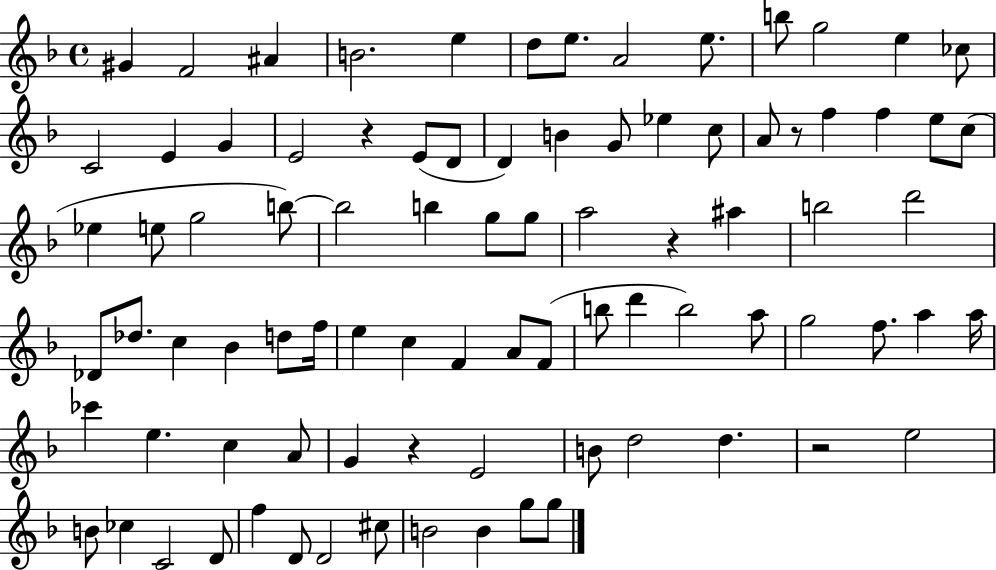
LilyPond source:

{
  \clef treble
  \time 4/4
  \defaultTimeSignature
  \key f \major
  gis'4 f'2 ais'4 | b'2. e''4 | d''8 e''8. a'2 e''8. | b''8 g''2 e''4 ces''8 | \break c'2 e'4 g'4 | e'2 r4 e'8( d'8 | d'4) b'4 g'8 ees''4 c''8 | a'8 r8 f''4 f''4 e''8 c''8( | \break ees''4 e''8 g''2 b''8~) | b''2 b''4 g''8 g''8 | a''2 r4 ais''4 | b''2 d'''2 | \break des'8 des''8. c''4 bes'4 d''8 f''16 | e''4 c''4 f'4 a'8 f'8( | b''8 d'''4 b''2) a''8 | g''2 f''8. a''4 a''16 | \break ces'''4 e''4. c''4 a'8 | g'4 r4 e'2 | b'8 d''2 d''4. | r2 e''2 | \break b'8 ces''4 c'2 d'8 | f''4 d'8 d'2 cis''8 | b'2 b'4 g''8 g''8 | \bar "|."
}